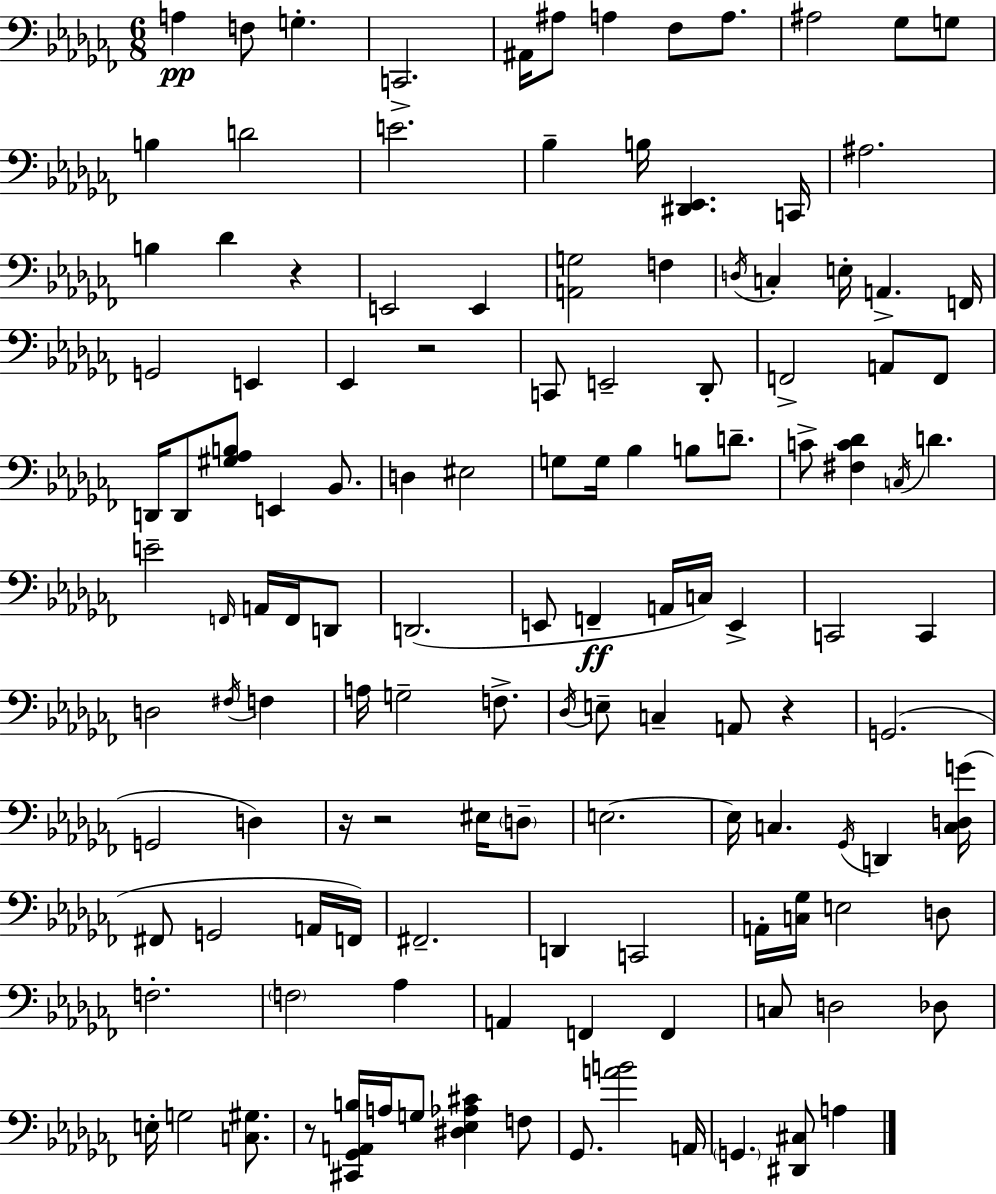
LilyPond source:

{
  \clef bass
  \numericTimeSignature
  \time 6/8
  \key aes \minor
  a4\pp f8 g4.-. | c,2.-> | ais,16 ais8 a4 fes8 a8. | ais2 ges8 g8 | \break b4 d'2 | e'2. | bes4-- b16 <dis, ees,>4. c,16 | ais2. | \break b4 des'4 r4 | e,2 e,4 | <a, g>2 f4 | \acciaccatura { d16 } c4-. e16-. a,4.-> f,16 | \break g,2 e,4 | ees,4 r2 | c,8 e,2-- des,8-. | f,2-> a,8 f,8 | \break d,16 d,8 <gis aes b>8 e,4 bes,8. | d4 eis2 | g8 g16 bes4 b8 d'8.-- | c'8-> <fis c' des'>4 \acciaccatura { c16 } d'4. | \break e'2-- \grace { f,16 } a,16 f,16 d,8 | d,2.( | e,8 f,4--\ff a,16 c16) e,4-> | c,2 c,4 | \break d2 \acciaccatura { fis16 } f4 | a16 g2-- f8.-> | \acciaccatura { des16 } e8-- c4-- a,8 r4 | g,2.( | \break g,2 d4) | r16 r2 eis16 \parenthesize d8-- | e2.~ | e16 c4. \acciaccatura { ges,16 } d,4 <c d g'>16( | \break fis,8 g,2 a,16 f,16) | fis,2.-- | d,4 c,2 | a,16-. <c ges>16 e2 d8 | \break f2.-. | \parenthesize f2 aes4 | a,4 f,4 f,4 | c8 d2 des8 | \break e16-. g2 <c gis>8. | r8 <cis, ges, a, b>16 a16 g8 <dis ees aes cis'>4 f8 | ges,8. <a' b'>2 a,16 | \parenthesize g,4. <dis, cis>8 a4 | \break \bar "|."
}